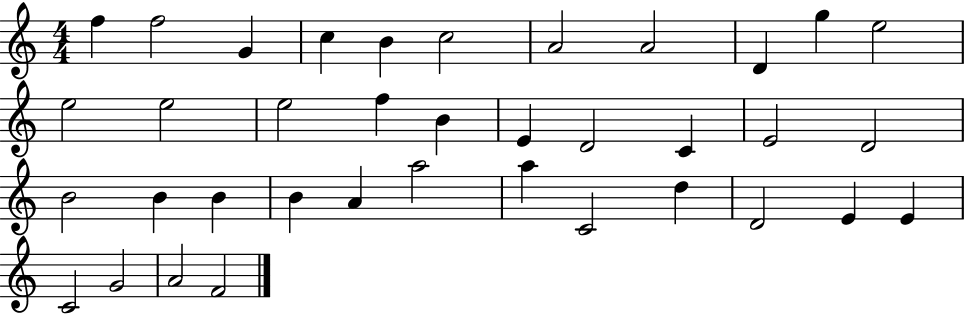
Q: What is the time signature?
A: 4/4